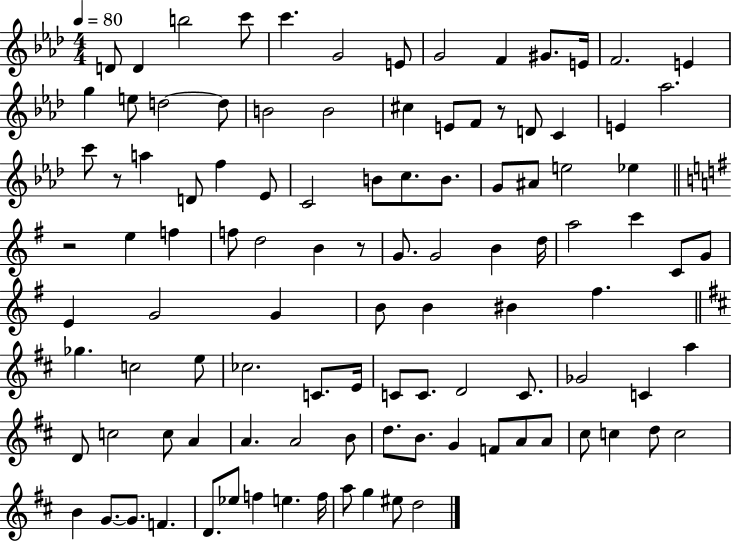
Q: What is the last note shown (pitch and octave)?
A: D5